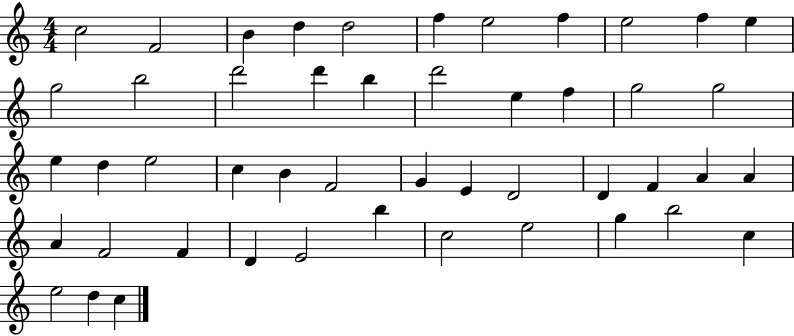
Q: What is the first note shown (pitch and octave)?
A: C5